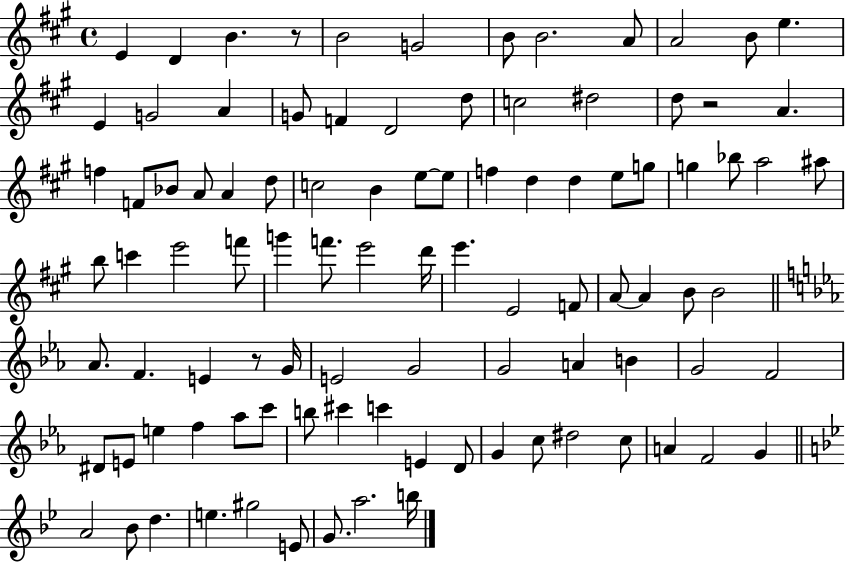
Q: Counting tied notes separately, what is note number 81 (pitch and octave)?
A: D#5